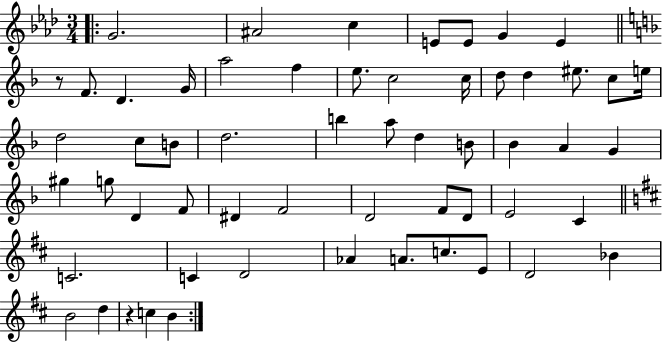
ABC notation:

X:1
T:
M:3/4
L:1/8
K:Ab
|: G6 | ^A4 c2 | =E =E G2 =E2 ||
K:F
z F3/2 D3 G/2 | a4 f2 | e3/2 c4 c/2 | d d2 ^e3/2 c =e/2 |
d4 c =B | d6 | =b2 a d2 =B | B2 A2 G2 |
^g2 =g D2 F | ^D2 F4 | D4 F D | E4 C2 ||
K:D
=C6 | =C2 D4 | _A2 =A3/2 =c3/2 E | D4 _B2 |
B4 d2 | z2 =c2 B2 :|